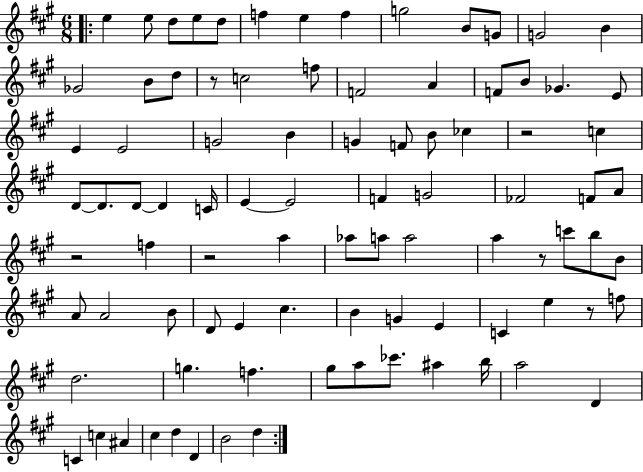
{
  \clef treble
  \numericTimeSignature
  \time 6/8
  \key a \major
  \repeat volta 2 { \bar ".|:" e''4 e''8 d''8 e''8 d''8 | f''4 e''4 f''4 | g''2 b'8 g'8 | g'2 b'4 | \break ges'2 b'8 d''8 | r8 c''2 f''8 | f'2 a'4 | f'8 b'8 ges'4. e'8 | \break e'4 e'2 | g'2 b'4 | g'4 f'8 b'8 ces''4 | r2 c''4 | \break d'8~ d'8. d'8~ d'4 c'16 | e'4~ e'2 | f'4 g'2 | fes'2 f'8 a'8 | \break r2 f''4 | r2 a''4 | aes''8 a''8 a''2 | a''4 r8 c'''8 b''8 b'8 | \break a'8 a'2 b'8 | d'8 e'4 cis''4. | b'4 g'4 e'4 | c'4 e''4 r8 f''8 | \break d''2. | g''4. f''4. | gis''8 a''8 ces'''8. ais''4 b''16 | a''2 d'4 | \break c'4 c''4 ais'4 | cis''4 d''4 d'4 | b'2 d''4 | }
}